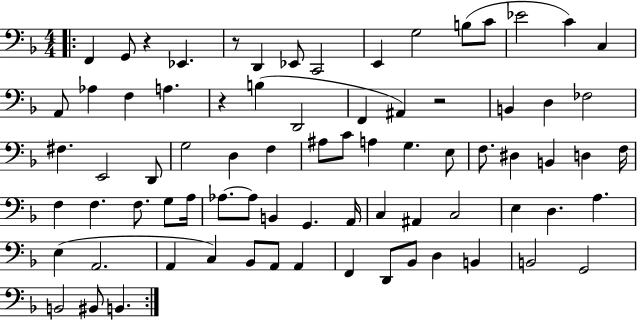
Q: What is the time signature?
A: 4/4